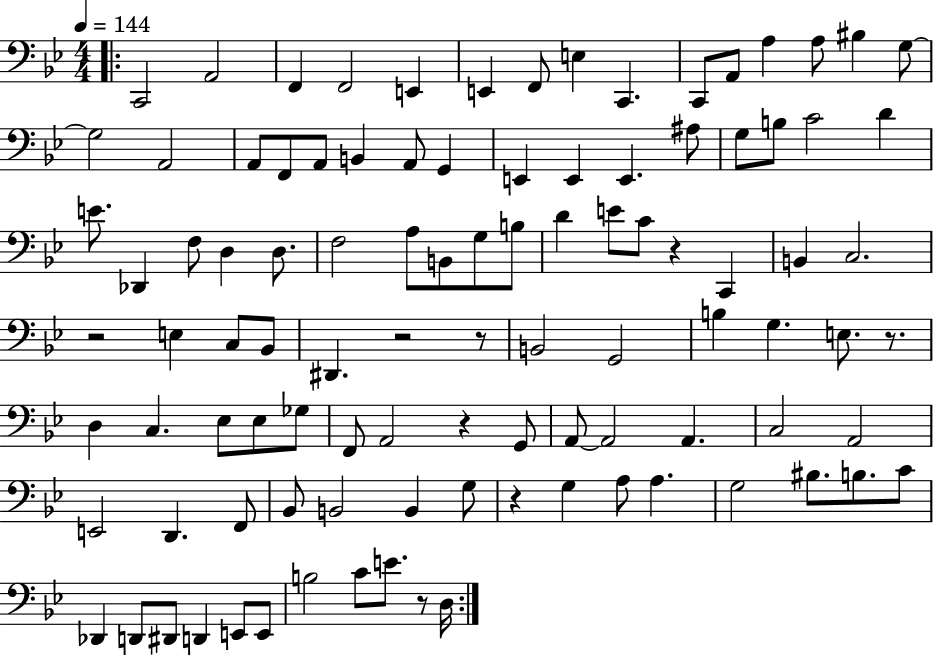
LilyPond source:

{
  \clef bass
  \numericTimeSignature
  \time 4/4
  \key bes \major
  \tempo 4 = 144
  \repeat volta 2 { \bar ".|:" c,2 a,2 | f,4 f,2 e,4 | e,4 f,8 e4 c,4. | c,8 a,8 a4 a8 bis4 g8~ | \break g2 a,2 | a,8 f,8 a,8 b,4 a,8 g,4 | e,4 e,4 e,4. ais8 | g8 b8 c'2 d'4 | \break e'8. des,4 f8 d4 d8. | f2 a8 b,8 g8 b8 | d'4 e'8 c'8 r4 c,4 | b,4 c2. | \break r2 e4 c8 bes,8 | dis,4. r2 r8 | b,2 g,2 | b4 g4. e8. r8. | \break d4 c4. ees8 ees8 ges8 | f,8 a,2 r4 g,8 | a,8~ a,2 a,4. | c2 a,2 | \break e,2 d,4. f,8 | bes,8 b,2 b,4 g8 | r4 g4 a8 a4. | g2 bis8. b8. c'8 | \break des,4 d,8 dis,8 d,4 e,8 e,8 | b2 c'8 e'8. r8 d16 | }
}